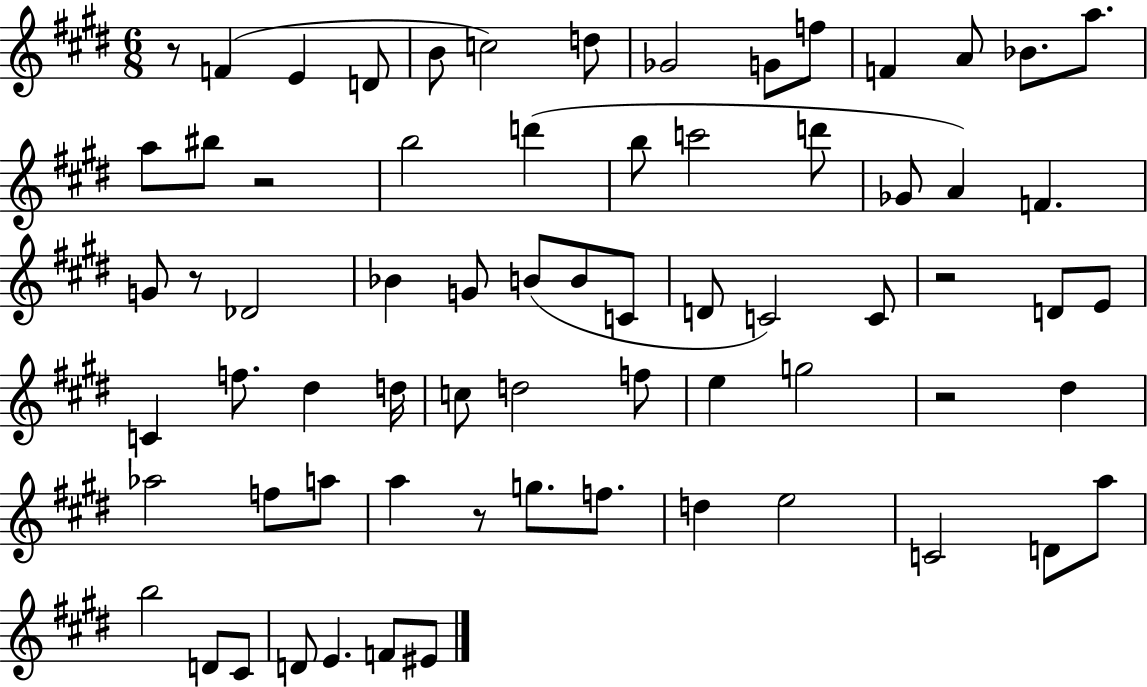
R/e F4/q E4/q D4/e B4/e C5/h D5/e Gb4/h G4/e F5/e F4/q A4/e Bb4/e. A5/e. A5/e B#5/e R/h B5/h D6/q B5/e C6/h D6/e Gb4/e A4/q F4/q. G4/e R/e Db4/h Bb4/q G4/e B4/e B4/e C4/e D4/e C4/h C4/e R/h D4/e E4/e C4/q F5/e. D#5/q D5/s C5/e D5/h F5/e E5/q G5/h R/h D#5/q Ab5/h F5/e A5/e A5/q R/e G5/e. F5/e. D5/q E5/h C4/h D4/e A5/e B5/h D4/e C#4/e D4/e E4/q. F4/e E#4/e